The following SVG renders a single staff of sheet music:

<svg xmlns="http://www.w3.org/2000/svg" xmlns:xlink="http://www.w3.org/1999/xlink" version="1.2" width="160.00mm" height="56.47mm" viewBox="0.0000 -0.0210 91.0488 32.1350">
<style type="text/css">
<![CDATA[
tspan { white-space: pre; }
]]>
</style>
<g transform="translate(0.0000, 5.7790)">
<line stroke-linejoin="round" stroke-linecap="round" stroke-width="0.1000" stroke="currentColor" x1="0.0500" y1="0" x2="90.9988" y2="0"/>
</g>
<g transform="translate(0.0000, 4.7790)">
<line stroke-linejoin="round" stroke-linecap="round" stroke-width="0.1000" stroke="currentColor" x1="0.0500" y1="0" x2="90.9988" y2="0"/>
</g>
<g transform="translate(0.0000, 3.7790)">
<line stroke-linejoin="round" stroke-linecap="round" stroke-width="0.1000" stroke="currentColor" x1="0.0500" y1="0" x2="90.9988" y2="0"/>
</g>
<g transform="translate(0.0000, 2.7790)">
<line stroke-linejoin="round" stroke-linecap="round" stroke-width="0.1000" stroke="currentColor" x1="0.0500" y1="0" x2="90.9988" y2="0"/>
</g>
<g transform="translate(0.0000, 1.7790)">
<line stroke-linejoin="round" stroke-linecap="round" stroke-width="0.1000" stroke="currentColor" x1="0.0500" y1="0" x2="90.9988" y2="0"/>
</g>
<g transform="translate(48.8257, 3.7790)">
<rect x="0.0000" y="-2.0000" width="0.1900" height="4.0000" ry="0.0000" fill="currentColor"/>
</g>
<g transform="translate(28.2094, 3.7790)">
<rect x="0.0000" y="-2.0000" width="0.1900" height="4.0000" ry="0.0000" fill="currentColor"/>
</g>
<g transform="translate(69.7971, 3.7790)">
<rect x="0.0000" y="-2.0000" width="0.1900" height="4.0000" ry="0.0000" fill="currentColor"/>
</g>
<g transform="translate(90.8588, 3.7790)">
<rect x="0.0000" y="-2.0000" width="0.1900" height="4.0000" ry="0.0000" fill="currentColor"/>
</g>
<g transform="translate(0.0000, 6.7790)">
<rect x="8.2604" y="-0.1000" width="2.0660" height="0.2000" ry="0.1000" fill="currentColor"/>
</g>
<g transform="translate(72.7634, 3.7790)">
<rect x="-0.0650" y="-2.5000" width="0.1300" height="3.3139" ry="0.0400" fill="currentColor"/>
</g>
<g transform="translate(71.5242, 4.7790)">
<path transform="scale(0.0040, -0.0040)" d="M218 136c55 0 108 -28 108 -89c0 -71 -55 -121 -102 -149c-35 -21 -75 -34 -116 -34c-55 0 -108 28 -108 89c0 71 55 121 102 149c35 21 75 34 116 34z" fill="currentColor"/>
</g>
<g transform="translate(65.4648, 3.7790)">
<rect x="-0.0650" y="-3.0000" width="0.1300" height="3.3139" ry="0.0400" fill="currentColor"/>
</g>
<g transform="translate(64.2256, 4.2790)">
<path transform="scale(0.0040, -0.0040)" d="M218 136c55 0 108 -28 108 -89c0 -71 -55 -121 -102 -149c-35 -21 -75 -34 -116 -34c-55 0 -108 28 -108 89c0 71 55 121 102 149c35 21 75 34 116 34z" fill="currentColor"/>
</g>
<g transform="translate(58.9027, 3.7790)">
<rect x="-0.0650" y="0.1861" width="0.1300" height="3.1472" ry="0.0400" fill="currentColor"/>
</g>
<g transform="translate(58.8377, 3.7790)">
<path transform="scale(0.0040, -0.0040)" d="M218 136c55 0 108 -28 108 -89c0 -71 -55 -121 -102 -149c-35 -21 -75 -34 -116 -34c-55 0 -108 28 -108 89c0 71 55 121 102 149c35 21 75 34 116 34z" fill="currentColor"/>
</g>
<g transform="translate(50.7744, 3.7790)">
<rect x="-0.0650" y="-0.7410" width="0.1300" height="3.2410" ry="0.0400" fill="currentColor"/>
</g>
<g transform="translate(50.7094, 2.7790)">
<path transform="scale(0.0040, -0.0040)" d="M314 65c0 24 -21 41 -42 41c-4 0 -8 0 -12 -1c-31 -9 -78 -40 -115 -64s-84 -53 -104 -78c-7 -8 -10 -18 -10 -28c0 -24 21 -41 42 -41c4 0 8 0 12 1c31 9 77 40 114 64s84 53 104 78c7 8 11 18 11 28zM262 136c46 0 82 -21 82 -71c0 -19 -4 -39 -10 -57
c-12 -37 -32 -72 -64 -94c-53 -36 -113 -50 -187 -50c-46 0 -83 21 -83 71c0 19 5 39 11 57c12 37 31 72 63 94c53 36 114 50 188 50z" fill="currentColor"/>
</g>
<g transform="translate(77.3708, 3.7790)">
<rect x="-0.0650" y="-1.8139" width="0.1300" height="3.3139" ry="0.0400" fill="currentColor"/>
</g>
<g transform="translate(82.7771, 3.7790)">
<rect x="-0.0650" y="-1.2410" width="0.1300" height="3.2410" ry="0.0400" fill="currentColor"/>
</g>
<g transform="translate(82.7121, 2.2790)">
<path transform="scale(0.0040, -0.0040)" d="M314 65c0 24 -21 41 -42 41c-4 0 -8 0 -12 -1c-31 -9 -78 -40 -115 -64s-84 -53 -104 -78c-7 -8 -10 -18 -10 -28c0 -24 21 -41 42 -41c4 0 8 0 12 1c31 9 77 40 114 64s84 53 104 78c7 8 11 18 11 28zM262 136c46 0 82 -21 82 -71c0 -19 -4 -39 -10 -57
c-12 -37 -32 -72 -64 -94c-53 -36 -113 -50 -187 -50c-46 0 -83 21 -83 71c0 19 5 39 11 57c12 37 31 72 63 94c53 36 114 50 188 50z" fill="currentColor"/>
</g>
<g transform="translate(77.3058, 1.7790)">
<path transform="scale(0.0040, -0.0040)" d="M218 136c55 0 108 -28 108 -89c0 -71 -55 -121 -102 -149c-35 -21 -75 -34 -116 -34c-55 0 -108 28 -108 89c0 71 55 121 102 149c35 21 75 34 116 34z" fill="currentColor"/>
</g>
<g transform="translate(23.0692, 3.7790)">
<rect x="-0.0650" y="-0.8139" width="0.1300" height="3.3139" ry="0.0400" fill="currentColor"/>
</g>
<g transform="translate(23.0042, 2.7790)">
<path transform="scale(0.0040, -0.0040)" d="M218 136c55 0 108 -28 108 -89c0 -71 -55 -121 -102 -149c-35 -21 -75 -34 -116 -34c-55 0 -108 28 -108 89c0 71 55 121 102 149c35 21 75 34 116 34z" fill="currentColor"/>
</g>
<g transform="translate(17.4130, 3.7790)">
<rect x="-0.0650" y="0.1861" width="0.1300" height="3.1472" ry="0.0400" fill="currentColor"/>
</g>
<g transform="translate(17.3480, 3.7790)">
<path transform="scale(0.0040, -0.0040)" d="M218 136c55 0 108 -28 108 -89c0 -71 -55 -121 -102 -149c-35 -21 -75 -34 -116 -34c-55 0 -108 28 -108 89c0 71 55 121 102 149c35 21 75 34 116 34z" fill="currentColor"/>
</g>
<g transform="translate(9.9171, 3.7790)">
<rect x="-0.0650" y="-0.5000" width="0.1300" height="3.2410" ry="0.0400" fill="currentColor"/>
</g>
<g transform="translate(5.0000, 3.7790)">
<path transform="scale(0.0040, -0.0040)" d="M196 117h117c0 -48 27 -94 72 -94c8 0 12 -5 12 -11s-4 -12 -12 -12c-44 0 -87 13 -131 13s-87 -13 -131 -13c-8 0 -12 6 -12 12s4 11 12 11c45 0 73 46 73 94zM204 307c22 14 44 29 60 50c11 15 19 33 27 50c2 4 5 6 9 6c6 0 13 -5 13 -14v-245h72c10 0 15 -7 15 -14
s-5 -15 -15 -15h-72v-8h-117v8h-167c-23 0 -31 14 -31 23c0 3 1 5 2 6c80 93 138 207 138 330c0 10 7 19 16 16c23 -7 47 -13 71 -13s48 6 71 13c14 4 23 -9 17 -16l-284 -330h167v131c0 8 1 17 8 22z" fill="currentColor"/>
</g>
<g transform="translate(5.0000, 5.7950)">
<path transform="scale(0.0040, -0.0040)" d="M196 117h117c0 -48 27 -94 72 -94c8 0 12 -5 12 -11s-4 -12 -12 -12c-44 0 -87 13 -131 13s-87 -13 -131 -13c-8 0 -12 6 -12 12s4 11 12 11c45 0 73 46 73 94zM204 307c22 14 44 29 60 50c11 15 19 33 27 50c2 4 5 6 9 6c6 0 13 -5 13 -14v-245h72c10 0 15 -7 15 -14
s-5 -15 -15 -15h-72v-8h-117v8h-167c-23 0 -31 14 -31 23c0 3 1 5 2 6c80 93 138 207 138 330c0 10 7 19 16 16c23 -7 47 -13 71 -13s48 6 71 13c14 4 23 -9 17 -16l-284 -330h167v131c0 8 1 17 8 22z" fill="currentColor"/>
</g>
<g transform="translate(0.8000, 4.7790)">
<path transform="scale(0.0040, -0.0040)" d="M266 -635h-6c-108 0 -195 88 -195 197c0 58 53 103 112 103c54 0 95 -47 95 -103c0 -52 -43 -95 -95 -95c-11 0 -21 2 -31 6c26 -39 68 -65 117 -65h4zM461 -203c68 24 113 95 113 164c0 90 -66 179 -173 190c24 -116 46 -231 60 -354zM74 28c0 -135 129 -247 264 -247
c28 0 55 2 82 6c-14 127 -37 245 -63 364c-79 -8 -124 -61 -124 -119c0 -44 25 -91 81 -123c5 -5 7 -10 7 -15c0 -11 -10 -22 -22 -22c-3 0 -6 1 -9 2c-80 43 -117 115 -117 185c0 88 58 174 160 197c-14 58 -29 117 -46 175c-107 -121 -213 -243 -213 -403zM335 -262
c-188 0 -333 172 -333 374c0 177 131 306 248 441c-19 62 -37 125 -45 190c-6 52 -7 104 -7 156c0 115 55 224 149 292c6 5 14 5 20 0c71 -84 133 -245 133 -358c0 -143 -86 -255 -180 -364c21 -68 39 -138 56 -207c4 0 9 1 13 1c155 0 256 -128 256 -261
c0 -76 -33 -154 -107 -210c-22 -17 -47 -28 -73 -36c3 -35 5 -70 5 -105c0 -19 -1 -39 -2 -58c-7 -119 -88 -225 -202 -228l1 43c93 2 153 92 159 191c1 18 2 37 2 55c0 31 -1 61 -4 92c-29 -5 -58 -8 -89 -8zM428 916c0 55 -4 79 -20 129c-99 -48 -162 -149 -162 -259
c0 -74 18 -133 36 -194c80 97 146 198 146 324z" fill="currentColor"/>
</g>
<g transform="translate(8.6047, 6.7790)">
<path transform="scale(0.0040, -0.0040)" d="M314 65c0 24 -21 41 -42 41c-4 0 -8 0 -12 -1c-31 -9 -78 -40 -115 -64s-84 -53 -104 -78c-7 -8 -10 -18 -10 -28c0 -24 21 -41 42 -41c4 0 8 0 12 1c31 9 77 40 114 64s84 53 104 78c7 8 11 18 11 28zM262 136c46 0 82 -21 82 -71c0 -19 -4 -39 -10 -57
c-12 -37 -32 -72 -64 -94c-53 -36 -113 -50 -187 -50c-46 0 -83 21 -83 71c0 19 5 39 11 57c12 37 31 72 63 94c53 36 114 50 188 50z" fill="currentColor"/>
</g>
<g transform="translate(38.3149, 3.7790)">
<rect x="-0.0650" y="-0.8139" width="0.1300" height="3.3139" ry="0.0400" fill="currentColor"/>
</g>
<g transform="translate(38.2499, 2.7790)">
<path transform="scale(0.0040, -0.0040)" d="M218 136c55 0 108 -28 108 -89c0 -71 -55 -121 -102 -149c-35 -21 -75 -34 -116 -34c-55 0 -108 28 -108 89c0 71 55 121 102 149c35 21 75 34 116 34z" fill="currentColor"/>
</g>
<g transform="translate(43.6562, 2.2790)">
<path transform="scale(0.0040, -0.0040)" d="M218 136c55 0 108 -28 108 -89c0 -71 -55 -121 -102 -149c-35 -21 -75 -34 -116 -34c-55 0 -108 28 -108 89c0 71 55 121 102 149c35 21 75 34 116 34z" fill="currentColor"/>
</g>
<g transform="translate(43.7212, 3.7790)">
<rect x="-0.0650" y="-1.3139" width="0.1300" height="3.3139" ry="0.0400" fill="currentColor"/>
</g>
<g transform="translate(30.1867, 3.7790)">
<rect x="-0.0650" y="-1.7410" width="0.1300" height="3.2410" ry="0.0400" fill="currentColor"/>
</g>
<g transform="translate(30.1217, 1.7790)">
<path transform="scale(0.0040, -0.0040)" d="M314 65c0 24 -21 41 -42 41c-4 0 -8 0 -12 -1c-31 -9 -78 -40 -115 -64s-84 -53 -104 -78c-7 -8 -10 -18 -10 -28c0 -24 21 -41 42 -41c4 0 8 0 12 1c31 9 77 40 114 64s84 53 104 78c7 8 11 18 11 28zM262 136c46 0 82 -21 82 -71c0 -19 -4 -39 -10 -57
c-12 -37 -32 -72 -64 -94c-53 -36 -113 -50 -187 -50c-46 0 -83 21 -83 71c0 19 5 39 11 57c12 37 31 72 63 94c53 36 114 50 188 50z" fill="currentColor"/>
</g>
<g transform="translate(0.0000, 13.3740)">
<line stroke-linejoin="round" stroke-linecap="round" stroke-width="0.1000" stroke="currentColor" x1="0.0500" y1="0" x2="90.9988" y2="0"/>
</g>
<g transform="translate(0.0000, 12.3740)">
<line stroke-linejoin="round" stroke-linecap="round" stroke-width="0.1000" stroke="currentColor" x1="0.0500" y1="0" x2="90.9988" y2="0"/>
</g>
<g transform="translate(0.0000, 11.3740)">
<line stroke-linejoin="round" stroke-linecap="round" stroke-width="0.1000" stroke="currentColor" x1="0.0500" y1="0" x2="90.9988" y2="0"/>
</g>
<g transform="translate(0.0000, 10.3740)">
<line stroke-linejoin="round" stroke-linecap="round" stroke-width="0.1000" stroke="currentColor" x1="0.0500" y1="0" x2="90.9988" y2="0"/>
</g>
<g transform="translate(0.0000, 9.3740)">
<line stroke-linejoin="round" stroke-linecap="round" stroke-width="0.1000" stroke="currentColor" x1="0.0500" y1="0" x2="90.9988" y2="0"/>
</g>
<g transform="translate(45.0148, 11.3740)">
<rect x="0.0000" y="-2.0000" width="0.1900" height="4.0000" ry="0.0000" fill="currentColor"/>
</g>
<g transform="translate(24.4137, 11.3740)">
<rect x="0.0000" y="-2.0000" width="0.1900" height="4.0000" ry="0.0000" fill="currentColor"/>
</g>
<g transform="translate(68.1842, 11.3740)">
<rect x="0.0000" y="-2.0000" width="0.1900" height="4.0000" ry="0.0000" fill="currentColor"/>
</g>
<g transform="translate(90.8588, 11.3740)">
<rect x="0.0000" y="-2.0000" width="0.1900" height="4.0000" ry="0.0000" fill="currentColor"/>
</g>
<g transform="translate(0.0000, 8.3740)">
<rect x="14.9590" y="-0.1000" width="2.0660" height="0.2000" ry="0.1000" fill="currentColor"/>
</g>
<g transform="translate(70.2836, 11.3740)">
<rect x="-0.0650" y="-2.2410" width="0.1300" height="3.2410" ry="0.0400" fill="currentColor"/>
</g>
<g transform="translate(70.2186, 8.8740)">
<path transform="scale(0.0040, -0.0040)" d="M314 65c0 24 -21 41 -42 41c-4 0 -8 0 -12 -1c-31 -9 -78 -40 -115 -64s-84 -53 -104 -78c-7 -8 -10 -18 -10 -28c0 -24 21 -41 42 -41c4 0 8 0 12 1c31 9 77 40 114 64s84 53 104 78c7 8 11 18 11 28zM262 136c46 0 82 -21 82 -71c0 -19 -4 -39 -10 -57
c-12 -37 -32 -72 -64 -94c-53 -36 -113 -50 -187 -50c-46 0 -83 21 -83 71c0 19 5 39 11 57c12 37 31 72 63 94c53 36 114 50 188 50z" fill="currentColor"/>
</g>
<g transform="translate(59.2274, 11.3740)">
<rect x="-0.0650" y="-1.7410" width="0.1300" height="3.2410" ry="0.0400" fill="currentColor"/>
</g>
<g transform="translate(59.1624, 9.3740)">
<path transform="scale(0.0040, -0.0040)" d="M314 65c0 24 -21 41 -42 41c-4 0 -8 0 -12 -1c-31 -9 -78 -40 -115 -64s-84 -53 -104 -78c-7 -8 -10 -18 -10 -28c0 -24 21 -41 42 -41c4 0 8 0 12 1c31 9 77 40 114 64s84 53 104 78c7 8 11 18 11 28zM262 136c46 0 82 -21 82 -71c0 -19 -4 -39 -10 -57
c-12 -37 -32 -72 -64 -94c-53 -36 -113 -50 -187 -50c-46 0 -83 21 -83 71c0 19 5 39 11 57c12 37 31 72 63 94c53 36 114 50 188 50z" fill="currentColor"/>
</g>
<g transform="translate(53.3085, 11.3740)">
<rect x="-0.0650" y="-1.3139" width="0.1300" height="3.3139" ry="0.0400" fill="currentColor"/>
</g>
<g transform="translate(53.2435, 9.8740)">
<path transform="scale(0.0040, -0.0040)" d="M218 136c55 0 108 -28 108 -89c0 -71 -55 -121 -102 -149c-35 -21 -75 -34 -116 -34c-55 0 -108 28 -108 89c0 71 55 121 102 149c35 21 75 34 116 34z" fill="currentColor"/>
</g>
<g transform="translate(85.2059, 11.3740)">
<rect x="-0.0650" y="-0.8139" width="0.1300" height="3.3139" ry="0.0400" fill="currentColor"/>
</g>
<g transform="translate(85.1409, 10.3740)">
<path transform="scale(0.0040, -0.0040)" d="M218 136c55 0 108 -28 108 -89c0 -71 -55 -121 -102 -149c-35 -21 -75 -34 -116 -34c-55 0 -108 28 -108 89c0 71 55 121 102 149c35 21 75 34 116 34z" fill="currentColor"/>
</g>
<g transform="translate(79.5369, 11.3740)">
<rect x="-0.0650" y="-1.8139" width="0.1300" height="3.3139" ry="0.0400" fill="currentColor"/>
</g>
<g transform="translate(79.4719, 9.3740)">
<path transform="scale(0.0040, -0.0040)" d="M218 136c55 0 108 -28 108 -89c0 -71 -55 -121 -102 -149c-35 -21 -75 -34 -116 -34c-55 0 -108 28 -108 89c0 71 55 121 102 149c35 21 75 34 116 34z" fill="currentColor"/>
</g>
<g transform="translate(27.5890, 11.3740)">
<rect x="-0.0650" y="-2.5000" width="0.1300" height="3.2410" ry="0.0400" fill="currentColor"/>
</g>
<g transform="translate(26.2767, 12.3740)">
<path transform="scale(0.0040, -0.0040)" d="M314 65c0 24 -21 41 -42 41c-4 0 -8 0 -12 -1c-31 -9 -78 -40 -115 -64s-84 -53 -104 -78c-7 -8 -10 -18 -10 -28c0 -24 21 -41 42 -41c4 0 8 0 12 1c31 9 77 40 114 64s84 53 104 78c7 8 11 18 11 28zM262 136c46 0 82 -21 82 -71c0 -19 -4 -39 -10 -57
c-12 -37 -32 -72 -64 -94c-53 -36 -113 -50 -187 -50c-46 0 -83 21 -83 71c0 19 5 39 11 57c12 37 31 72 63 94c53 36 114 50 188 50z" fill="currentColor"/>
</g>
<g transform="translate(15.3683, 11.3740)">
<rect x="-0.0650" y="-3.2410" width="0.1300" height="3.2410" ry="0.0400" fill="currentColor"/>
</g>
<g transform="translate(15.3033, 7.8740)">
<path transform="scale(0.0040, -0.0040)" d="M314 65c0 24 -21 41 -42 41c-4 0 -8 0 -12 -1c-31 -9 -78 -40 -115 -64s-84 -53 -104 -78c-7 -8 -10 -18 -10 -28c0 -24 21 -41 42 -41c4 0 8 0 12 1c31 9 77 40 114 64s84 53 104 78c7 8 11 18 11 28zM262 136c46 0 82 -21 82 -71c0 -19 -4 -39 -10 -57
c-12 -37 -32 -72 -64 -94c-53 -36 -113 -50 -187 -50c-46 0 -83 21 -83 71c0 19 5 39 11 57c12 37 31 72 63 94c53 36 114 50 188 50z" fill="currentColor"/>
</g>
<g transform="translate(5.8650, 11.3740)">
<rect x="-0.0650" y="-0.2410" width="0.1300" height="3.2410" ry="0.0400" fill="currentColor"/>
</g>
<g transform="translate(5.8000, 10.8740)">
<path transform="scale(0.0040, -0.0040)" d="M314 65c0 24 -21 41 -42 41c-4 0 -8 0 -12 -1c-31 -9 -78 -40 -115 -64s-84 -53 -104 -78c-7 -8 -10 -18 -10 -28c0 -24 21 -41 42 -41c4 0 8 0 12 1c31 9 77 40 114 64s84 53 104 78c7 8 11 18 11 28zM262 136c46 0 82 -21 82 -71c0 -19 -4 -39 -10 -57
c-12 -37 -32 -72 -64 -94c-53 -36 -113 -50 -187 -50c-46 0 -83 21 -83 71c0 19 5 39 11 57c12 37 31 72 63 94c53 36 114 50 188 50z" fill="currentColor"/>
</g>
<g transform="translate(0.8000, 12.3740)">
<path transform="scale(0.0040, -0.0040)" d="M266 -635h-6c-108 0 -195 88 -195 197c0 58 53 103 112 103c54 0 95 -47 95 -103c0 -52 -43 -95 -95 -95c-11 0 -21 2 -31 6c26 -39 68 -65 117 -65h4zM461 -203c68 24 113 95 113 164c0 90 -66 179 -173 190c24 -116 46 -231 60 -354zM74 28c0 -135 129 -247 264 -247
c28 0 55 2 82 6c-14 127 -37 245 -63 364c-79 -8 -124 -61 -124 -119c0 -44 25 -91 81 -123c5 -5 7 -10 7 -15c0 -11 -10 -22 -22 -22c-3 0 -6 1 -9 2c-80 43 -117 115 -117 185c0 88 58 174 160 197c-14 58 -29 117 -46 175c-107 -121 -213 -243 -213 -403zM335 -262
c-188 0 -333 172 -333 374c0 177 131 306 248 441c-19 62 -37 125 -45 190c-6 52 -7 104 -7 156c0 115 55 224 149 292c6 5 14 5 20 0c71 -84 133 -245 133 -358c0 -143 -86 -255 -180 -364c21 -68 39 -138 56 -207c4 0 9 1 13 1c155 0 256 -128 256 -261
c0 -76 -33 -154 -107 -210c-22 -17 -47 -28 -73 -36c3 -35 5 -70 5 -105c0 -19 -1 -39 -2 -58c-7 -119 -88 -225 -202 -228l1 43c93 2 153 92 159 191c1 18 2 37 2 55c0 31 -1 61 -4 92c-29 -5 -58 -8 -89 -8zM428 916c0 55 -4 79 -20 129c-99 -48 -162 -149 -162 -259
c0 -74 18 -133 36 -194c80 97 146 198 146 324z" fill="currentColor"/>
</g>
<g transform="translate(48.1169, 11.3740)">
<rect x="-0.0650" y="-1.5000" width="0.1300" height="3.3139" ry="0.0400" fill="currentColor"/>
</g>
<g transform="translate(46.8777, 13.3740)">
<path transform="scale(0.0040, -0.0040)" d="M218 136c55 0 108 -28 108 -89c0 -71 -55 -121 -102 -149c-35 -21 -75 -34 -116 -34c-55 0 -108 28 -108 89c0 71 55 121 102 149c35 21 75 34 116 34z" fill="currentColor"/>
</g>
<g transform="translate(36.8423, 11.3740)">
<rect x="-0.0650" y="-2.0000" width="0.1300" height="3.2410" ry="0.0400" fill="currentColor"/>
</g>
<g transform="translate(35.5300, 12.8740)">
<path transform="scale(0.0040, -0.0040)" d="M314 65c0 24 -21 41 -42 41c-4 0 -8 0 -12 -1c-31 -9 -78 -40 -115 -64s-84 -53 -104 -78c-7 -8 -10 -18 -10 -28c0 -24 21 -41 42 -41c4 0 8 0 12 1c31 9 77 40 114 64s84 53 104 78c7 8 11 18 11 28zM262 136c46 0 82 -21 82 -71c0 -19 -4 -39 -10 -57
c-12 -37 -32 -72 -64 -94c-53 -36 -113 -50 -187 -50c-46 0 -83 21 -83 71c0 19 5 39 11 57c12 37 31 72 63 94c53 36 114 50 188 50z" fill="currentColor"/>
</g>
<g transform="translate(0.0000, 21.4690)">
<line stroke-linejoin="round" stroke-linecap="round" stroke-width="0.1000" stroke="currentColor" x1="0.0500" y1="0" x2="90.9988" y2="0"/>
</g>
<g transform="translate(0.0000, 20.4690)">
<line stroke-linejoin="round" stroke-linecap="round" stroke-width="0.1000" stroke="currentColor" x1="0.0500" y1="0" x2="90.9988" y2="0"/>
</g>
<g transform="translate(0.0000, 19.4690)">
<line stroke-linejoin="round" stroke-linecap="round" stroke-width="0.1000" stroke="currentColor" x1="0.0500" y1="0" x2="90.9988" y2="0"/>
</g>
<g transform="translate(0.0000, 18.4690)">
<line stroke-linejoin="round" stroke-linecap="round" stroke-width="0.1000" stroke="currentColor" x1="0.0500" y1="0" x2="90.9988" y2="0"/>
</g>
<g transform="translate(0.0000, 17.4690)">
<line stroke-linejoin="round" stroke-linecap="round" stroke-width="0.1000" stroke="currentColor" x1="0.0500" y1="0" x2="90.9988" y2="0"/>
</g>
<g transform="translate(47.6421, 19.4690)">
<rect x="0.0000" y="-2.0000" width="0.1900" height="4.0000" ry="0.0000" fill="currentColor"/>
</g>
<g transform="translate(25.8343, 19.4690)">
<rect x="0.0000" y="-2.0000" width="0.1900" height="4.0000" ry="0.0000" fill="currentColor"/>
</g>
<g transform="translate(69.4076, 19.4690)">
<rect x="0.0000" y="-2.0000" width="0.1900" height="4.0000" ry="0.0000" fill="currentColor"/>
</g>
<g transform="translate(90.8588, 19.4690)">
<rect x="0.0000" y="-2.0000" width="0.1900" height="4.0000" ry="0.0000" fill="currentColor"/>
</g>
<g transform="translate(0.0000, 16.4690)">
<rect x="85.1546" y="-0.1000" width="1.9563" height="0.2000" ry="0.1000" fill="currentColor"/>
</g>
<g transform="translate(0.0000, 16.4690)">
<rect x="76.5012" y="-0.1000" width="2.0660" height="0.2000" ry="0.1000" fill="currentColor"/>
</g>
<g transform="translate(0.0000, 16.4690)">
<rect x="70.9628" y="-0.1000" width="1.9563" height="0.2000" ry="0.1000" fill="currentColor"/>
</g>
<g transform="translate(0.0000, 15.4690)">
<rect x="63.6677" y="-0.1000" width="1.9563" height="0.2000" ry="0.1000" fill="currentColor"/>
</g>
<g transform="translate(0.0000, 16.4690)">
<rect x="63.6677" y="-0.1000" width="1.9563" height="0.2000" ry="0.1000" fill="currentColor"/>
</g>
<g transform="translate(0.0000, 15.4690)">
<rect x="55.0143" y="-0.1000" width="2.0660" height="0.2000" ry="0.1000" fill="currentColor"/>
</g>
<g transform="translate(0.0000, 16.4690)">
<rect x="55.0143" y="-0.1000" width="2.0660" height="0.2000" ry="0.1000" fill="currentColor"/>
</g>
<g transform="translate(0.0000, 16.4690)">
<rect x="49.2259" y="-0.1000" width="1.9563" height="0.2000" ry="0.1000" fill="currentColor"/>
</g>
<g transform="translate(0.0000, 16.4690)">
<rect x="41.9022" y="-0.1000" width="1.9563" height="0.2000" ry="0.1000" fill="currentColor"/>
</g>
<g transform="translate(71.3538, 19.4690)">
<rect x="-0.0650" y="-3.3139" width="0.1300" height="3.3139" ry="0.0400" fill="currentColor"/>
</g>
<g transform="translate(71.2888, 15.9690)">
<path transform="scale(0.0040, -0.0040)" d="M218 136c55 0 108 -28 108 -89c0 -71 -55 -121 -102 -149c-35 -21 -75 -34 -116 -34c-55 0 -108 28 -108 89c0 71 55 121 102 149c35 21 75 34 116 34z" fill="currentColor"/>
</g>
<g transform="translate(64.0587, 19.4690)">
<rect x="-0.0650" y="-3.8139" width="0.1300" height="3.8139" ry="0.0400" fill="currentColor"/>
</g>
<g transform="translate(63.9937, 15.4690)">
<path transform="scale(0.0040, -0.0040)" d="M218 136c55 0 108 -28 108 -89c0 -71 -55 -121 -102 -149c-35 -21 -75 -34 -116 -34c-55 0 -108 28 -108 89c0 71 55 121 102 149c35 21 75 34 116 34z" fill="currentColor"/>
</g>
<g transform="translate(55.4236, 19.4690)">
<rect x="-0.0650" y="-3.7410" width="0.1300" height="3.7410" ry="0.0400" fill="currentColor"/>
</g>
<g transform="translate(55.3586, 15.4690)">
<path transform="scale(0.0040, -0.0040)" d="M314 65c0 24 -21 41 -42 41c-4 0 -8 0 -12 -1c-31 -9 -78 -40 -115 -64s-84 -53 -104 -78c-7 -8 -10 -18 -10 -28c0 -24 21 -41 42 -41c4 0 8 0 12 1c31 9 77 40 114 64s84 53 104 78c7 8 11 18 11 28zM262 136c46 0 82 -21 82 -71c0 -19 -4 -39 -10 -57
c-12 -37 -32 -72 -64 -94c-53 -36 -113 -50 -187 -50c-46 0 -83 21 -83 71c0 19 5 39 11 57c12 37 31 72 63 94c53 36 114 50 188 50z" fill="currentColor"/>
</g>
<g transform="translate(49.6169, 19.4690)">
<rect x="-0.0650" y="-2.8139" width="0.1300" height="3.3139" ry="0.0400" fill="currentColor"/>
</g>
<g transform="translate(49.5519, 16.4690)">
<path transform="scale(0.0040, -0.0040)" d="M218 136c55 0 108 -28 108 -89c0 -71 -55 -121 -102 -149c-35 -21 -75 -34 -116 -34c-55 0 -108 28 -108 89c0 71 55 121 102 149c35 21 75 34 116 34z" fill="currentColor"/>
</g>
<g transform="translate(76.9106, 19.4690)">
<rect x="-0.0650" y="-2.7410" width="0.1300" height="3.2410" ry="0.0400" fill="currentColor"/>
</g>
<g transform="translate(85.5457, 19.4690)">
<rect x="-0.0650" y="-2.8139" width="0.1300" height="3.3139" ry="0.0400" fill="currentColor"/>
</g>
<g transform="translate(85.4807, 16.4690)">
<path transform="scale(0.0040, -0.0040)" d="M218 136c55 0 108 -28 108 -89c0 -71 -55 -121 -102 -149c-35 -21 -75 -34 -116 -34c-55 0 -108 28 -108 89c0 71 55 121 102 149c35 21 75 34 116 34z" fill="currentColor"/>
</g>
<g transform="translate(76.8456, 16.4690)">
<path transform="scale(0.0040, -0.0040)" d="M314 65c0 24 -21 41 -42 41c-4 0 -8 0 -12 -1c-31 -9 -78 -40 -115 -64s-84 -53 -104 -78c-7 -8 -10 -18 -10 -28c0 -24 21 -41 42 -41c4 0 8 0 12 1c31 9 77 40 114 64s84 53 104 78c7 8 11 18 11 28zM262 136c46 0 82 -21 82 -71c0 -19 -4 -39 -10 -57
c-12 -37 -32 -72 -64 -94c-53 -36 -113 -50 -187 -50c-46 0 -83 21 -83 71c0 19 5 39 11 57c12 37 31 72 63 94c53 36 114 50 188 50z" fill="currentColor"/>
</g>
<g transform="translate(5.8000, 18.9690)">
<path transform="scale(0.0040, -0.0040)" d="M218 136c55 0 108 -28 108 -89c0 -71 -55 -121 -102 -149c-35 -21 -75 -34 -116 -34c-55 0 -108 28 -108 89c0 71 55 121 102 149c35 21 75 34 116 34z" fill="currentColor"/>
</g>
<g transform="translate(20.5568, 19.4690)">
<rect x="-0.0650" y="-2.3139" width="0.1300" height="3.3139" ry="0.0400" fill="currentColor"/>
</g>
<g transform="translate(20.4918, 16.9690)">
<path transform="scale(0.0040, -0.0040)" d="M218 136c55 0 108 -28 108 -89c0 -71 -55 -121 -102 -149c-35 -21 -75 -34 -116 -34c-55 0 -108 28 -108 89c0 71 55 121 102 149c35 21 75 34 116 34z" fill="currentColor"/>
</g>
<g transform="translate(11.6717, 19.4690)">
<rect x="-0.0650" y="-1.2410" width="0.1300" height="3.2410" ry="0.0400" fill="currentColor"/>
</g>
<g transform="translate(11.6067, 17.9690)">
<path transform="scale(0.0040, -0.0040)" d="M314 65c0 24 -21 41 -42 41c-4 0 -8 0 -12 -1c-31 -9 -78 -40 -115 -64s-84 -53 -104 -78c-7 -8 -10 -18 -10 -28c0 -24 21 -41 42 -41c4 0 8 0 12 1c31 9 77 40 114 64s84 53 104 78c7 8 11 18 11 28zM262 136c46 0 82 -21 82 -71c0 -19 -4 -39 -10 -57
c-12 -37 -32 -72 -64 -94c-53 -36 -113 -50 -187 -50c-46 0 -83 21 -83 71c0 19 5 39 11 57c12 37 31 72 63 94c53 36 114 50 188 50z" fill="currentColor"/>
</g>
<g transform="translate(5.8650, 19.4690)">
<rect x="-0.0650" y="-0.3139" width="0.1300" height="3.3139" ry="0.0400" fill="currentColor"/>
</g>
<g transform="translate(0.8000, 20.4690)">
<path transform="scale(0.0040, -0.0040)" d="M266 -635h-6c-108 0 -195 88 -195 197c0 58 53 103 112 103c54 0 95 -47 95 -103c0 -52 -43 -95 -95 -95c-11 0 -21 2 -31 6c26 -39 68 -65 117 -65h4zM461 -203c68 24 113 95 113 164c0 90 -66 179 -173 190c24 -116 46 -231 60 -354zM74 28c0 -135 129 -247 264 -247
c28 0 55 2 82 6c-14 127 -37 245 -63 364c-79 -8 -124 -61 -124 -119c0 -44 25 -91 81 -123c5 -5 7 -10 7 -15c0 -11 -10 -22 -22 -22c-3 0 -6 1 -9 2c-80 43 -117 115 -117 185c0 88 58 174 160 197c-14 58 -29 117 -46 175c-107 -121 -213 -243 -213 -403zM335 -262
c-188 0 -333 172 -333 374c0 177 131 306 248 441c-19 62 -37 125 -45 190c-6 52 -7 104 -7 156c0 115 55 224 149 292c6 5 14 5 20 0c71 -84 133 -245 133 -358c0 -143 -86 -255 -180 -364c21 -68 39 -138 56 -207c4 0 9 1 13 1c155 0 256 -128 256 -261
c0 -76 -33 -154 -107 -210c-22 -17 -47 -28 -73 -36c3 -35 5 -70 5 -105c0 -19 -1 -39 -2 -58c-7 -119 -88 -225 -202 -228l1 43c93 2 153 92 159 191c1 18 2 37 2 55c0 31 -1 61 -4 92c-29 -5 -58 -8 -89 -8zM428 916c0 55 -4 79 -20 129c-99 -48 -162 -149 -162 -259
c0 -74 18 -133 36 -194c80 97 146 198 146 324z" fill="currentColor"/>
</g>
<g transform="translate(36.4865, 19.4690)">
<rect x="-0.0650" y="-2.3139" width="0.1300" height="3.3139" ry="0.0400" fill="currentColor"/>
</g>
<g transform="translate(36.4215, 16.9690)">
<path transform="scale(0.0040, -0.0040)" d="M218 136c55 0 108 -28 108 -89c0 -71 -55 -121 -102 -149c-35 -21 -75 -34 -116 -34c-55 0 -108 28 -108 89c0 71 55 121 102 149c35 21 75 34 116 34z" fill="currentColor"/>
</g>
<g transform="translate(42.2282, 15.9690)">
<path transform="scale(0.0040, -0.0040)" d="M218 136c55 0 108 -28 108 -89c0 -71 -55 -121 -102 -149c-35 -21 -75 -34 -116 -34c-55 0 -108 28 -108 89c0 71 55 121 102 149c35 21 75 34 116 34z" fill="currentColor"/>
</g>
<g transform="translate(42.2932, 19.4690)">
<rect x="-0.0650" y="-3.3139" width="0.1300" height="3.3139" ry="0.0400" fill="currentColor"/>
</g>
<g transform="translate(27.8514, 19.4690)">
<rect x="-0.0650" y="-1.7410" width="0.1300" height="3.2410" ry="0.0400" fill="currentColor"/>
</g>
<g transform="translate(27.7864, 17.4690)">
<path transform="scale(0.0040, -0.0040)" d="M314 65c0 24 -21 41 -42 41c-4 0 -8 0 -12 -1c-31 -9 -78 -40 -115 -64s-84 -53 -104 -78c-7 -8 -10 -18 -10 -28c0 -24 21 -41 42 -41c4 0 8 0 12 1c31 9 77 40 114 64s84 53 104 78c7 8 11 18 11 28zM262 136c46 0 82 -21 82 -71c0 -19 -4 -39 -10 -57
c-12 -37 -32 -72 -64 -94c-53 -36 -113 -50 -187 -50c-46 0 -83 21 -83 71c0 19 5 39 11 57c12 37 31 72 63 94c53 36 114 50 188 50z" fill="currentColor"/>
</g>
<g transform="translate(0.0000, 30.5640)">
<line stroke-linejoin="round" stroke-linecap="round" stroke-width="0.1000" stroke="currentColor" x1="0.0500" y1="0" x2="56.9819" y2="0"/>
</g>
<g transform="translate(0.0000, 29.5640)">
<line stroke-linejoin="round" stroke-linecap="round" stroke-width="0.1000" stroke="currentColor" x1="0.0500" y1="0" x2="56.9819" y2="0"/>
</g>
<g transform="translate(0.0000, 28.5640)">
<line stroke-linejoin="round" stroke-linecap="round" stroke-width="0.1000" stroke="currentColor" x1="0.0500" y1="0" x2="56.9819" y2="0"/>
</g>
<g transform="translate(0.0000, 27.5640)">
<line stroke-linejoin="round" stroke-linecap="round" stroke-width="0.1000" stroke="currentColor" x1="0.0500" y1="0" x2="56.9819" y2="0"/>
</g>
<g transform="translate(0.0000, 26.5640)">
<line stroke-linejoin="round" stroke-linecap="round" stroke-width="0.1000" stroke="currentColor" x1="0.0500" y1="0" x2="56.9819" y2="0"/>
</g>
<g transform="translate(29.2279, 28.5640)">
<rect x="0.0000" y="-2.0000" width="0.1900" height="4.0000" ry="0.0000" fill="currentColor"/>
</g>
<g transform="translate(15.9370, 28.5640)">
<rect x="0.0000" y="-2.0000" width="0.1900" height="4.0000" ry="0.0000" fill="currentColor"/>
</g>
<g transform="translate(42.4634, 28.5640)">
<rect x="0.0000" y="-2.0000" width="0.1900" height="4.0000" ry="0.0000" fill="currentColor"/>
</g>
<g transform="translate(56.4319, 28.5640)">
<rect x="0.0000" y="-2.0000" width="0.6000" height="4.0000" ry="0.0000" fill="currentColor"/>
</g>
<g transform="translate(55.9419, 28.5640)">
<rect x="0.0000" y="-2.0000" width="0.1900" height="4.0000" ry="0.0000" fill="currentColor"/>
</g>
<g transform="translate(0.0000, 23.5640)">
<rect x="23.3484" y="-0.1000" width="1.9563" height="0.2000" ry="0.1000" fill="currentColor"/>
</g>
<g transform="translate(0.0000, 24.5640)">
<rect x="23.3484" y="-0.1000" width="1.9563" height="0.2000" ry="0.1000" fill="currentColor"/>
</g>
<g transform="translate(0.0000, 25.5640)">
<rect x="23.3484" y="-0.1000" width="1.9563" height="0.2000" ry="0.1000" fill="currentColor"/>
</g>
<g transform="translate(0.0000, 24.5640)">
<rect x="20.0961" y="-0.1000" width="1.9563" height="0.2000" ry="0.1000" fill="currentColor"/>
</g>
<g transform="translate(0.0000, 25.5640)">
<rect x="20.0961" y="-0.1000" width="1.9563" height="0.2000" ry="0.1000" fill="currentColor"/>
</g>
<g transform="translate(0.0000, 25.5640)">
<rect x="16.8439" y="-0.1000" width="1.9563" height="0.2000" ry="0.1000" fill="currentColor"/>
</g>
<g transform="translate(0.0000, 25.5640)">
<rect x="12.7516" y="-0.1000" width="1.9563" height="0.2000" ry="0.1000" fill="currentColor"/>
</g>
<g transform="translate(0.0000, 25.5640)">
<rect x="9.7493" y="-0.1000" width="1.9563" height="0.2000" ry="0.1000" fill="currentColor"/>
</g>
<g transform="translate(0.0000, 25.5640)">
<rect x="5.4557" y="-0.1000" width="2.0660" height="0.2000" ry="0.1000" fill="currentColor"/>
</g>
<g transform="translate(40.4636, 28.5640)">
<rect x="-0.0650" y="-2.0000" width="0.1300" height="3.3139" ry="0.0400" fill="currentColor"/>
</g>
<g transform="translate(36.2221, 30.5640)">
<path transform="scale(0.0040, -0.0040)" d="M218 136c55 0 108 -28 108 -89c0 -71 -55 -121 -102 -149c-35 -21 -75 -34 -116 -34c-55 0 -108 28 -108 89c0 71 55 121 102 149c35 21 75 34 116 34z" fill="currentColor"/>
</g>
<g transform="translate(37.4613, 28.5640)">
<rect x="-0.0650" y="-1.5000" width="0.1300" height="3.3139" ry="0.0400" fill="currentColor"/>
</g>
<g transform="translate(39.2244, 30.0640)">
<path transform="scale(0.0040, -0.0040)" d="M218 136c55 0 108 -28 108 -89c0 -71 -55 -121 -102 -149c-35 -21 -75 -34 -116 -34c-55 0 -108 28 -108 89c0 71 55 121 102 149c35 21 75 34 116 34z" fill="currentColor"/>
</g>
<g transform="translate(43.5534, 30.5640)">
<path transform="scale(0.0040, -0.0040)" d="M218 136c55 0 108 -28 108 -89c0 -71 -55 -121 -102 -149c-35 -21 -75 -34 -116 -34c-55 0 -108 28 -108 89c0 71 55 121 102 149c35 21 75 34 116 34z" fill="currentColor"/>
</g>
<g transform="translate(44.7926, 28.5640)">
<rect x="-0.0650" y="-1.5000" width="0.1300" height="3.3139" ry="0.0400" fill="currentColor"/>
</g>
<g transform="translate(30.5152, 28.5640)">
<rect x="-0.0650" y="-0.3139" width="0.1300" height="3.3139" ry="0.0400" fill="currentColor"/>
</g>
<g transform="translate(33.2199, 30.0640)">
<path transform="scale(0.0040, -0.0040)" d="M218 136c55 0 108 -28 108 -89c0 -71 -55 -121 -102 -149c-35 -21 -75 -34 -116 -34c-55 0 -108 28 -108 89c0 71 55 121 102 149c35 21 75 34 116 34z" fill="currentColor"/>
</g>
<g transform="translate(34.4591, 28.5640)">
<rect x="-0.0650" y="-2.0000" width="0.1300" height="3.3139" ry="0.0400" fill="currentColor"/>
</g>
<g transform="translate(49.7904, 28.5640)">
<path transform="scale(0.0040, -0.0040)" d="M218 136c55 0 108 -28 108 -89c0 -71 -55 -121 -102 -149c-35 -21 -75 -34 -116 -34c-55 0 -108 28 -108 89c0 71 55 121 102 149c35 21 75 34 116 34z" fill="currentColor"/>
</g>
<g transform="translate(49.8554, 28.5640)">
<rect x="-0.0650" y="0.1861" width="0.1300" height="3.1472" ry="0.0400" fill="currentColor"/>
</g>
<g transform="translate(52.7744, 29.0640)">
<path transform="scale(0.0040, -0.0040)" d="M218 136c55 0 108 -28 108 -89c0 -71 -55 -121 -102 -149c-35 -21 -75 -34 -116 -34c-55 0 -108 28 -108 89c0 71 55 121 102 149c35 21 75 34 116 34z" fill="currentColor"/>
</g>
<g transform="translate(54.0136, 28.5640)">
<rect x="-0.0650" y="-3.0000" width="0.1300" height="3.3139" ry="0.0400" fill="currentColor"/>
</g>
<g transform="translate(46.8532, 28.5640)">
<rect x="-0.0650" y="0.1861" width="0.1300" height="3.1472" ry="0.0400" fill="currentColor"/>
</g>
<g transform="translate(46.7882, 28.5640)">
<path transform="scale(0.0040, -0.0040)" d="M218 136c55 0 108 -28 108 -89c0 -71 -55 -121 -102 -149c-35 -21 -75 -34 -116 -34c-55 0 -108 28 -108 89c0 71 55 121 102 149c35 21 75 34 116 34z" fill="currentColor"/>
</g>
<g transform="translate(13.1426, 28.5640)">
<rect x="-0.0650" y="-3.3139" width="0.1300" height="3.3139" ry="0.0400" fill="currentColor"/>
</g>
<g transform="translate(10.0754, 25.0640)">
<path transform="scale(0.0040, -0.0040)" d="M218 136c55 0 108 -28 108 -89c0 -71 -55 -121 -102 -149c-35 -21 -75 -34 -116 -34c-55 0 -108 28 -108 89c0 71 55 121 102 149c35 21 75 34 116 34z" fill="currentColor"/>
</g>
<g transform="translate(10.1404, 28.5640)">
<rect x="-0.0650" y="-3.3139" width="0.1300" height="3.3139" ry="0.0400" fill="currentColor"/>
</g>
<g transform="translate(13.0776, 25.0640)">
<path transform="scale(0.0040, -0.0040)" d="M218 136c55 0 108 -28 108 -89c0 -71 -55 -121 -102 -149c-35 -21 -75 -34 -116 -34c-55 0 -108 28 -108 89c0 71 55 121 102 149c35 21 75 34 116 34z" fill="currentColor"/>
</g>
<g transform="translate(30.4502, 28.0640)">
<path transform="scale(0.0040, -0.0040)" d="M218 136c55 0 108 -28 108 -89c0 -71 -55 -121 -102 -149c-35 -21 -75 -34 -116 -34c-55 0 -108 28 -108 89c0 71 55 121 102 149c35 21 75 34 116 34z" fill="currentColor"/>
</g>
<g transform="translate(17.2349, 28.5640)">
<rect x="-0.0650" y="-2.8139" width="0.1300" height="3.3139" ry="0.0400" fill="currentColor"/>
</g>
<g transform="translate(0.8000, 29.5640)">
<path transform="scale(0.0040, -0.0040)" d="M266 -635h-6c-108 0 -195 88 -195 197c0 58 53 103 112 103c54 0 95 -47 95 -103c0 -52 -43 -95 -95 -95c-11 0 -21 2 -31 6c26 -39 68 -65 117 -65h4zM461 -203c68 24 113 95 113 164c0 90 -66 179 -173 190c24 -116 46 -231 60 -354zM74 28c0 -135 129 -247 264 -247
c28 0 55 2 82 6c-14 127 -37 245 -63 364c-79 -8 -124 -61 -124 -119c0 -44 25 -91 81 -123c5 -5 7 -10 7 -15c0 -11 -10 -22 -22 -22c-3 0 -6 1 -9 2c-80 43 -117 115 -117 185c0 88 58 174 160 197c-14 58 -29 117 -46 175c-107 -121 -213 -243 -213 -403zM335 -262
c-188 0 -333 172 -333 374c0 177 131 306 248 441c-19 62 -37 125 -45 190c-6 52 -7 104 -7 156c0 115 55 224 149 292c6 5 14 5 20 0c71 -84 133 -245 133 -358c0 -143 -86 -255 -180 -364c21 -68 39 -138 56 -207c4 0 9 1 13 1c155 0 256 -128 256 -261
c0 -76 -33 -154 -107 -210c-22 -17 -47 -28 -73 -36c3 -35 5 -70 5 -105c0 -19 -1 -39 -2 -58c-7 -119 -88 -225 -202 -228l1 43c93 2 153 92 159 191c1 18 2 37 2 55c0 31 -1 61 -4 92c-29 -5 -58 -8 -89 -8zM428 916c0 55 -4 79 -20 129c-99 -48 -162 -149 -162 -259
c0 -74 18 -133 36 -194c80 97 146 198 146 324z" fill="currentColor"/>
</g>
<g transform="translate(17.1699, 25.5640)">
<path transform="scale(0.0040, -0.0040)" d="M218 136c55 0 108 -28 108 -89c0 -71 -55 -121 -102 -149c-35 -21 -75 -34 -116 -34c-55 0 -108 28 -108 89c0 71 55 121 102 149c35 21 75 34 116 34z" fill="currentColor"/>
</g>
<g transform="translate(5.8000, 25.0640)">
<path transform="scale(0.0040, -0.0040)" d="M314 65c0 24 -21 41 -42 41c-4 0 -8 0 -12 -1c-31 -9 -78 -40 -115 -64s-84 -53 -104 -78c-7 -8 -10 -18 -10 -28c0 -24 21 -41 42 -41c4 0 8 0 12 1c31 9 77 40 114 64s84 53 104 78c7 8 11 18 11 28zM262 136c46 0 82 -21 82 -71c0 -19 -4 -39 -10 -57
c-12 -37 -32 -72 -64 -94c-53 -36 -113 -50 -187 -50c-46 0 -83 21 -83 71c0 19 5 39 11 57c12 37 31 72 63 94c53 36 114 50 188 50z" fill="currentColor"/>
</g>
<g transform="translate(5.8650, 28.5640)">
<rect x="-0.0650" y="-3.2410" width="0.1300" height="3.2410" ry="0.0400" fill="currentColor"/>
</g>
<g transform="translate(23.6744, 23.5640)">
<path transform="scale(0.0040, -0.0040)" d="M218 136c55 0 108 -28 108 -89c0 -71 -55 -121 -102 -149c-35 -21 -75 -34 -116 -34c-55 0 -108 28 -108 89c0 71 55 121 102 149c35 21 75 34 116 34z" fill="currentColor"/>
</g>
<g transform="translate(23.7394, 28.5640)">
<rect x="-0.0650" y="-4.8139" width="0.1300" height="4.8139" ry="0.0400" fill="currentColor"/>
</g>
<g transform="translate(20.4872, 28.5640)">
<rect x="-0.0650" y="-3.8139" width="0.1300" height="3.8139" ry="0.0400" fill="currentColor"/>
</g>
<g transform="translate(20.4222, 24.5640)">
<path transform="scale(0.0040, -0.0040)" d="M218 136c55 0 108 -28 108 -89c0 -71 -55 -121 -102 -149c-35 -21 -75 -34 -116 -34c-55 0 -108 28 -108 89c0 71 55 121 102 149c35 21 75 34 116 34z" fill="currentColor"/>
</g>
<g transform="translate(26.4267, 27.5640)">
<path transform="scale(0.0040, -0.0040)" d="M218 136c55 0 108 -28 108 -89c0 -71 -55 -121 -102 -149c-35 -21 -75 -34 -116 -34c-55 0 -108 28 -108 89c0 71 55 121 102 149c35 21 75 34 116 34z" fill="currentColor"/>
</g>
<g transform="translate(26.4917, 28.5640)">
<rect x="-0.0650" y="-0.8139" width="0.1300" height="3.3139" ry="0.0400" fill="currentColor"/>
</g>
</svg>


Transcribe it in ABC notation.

X:1
T:
M:4/4
L:1/8
K:C
C4 B2 d2 | f4 d2 e2 | d4 B2 A2 | G2 f2 e4 |
c4 b4 | G4 F4 | E2 e2 f4 | g4 f2 d2 |
c2 e4 g2 | f4 g2 b2 | a2 c'4 c'2 | b2 a4 a2 |
b4 b2 b2 | a2 c'2 e'2 d2 | c2 F2 E2 F2 | E2 B2 B2 A2 |]